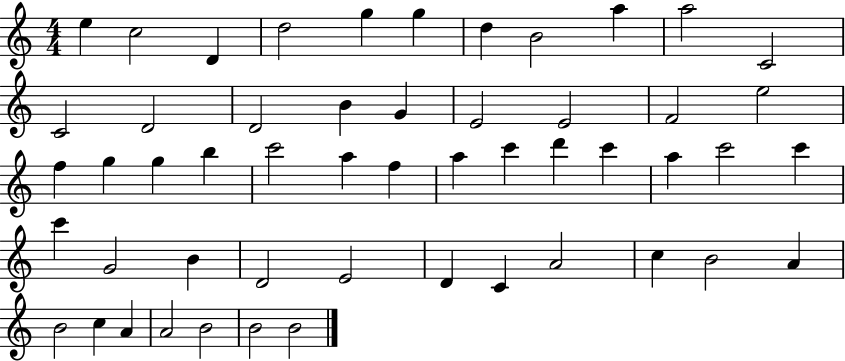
{
  \clef treble
  \numericTimeSignature
  \time 4/4
  \key c \major
  e''4 c''2 d'4 | d''2 g''4 g''4 | d''4 b'2 a''4 | a''2 c'2 | \break c'2 d'2 | d'2 b'4 g'4 | e'2 e'2 | f'2 e''2 | \break f''4 g''4 g''4 b''4 | c'''2 a''4 f''4 | a''4 c'''4 d'''4 c'''4 | a''4 c'''2 c'''4 | \break c'''4 g'2 b'4 | d'2 e'2 | d'4 c'4 a'2 | c''4 b'2 a'4 | \break b'2 c''4 a'4 | a'2 b'2 | b'2 b'2 | \bar "|."
}